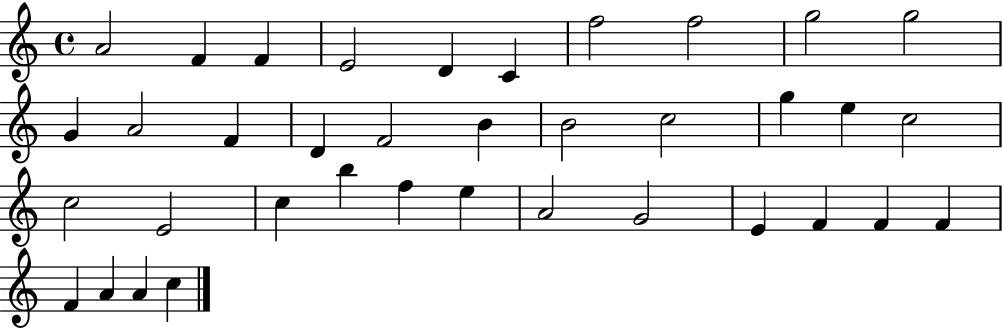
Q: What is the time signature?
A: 4/4